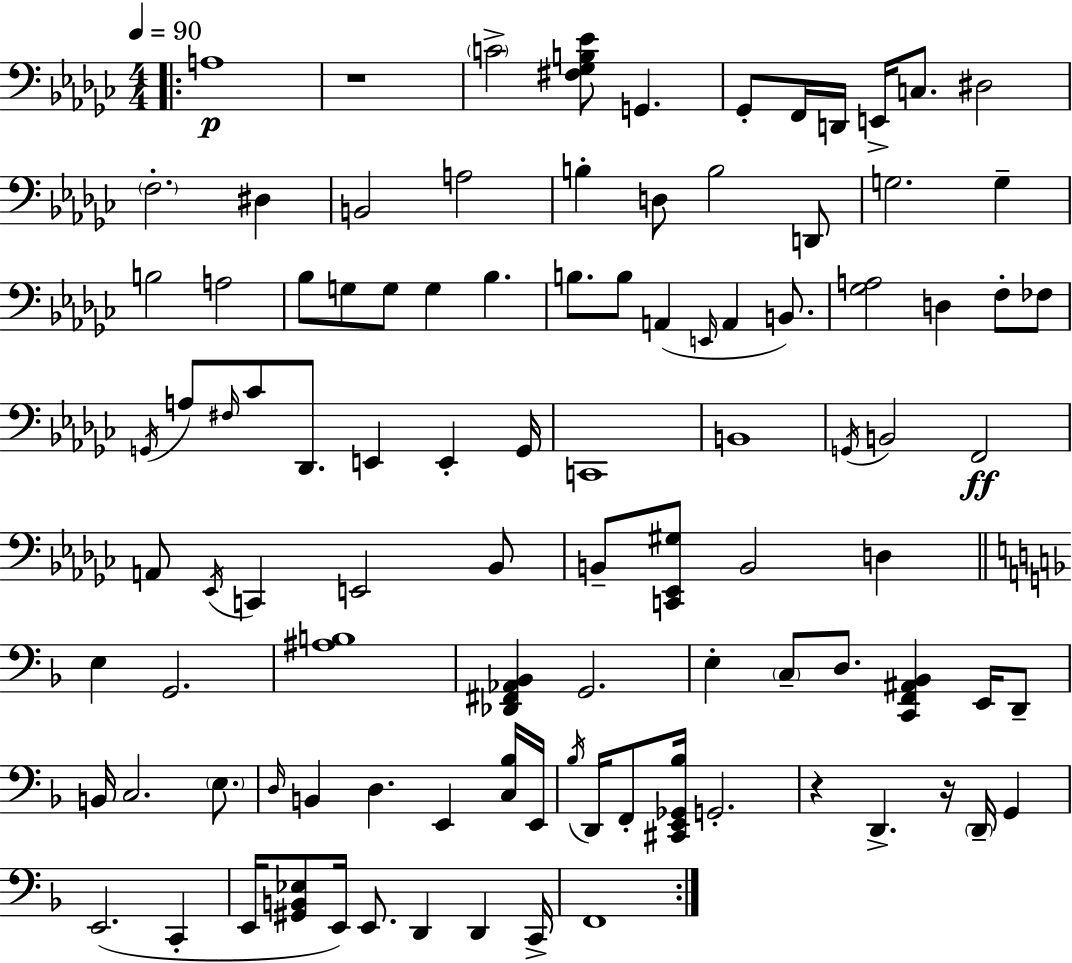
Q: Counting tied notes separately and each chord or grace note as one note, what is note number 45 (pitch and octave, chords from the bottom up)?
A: G2